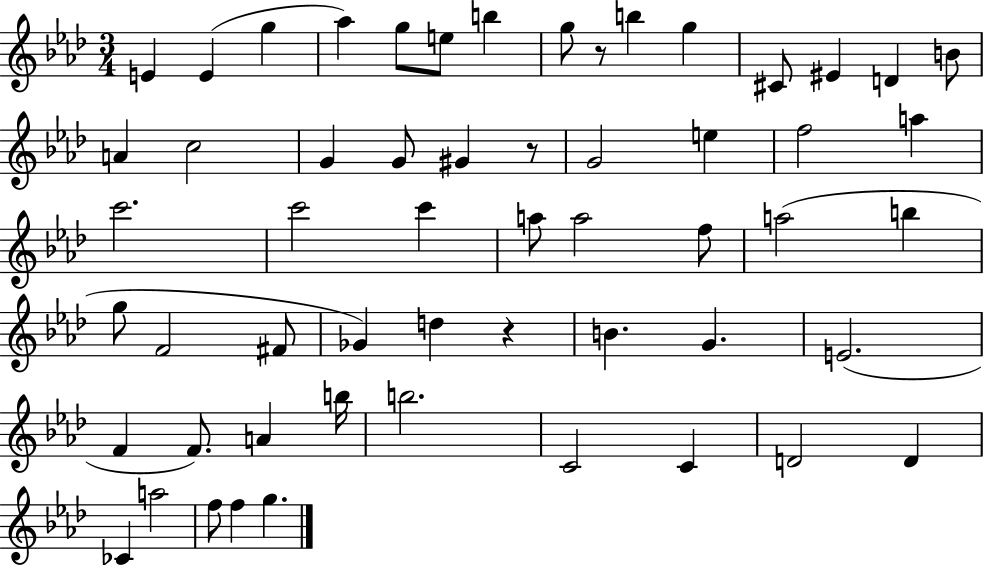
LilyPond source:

{
  \clef treble
  \numericTimeSignature
  \time 3/4
  \key aes \major
  e'4 e'4( g''4 | aes''4) g''8 e''8 b''4 | g''8 r8 b''4 g''4 | cis'8 eis'4 d'4 b'8 | \break a'4 c''2 | g'4 g'8 gis'4 r8 | g'2 e''4 | f''2 a''4 | \break c'''2. | c'''2 c'''4 | a''8 a''2 f''8 | a''2( b''4 | \break g''8 f'2 fis'8 | ges'4) d''4 r4 | b'4. g'4. | e'2.( | \break f'4 f'8.) a'4 b''16 | b''2. | c'2 c'4 | d'2 d'4 | \break ces'4 a''2 | f''8 f''4 g''4. | \bar "|."
}